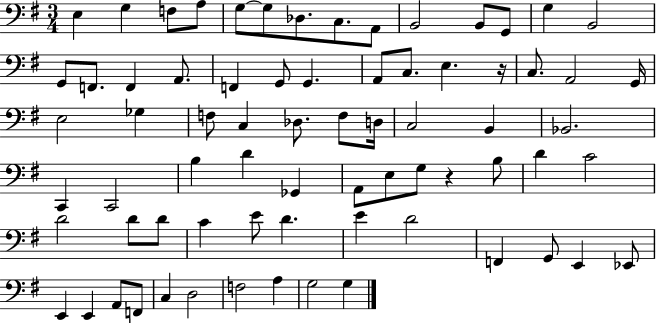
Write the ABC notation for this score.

X:1
T:
M:3/4
L:1/8
K:G clef=bass
E,2 G,2 =F, A, | G,- G, _D,3/2 C,3/2 A,, | B,,4 B,, G,, | G,2 B,,4 |
G,, =F,,3/2 =F,,2 A,,3/2 | =F,,2 G,, G,,3 | A,, C,3/2 E,3 z/2 | C,3/2 A,,4 G,,/2 |
E,4 _G,2 | =F, C,2 _D,3/2 =F, =D,/2 | C,4 B,,2 | _B,,6 |
C,,2 C,,4 | B,2 D2 _G,,2 | A,, E, G, z2 B, | D2 C4 |
D4 D D | C2 E D3 | E2 D4 | =F,,2 G,, E,,2 _E,, |
E,,2 E,,2 A,, =F,, | C,2 D,4 | =F,4 A,2 | G,4 G,2 |]